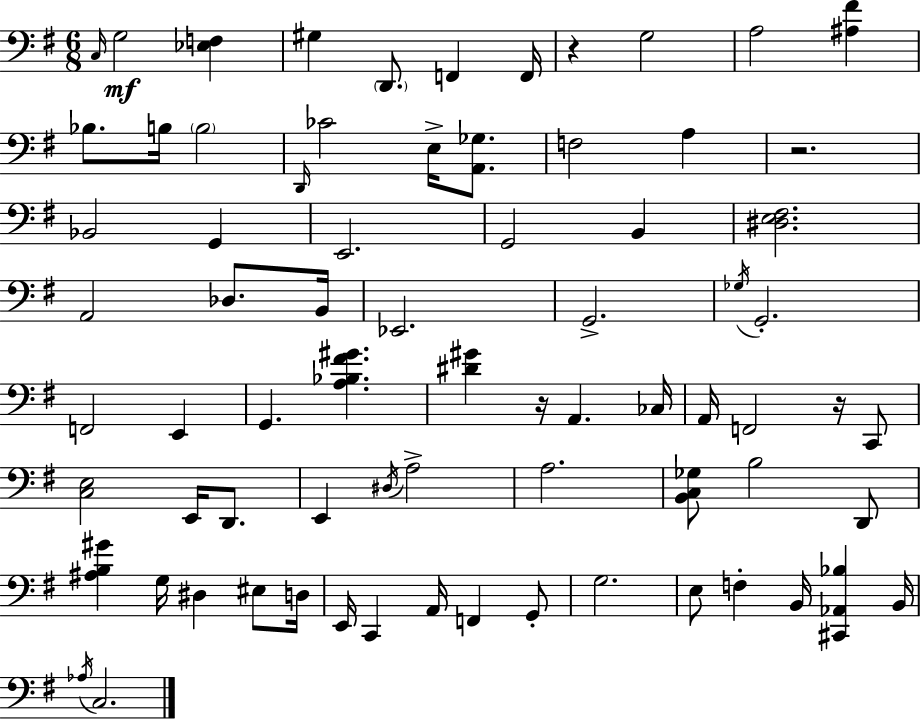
X:1
T:
M:6/8
L:1/8
K:Em clef=bass
{C,/2} !mf!G,4 [_E,=F,]2 | ^G,2 D,,3/2 =F,,2 =F,,/2 | z2 G,4 | A,4 [^A,F]2 |
_B,3/2 =B,/2 =B,4 | {D,,/2} _C4 !accent!E,/2 [A,,_G,]3/2 | =F,4 A,2 | z6 |
_B,,4 G,,2 | E,,6 | G,,4 B,,2 | [^D,E,F,]6 |
A,,4 _D,3/2 B,,/2 | _E,,6 | !accent!G,,6 | {/_G,/2} .=G,,6 |
=F,,4 E,,2 | G,,3 [A,_B,F^G]3 | [^D^G]2 z/2 A,,3 _C,/2 | A,,/2 =F,,4 z/2 C,, |
[C,E,]4 E,,/2 D,,3/2 | E,,2 {/^D,/2} !accent!A,4 | A,6 | [B,,C,_G,] B,4 D,, |
[^A,B,^G]2 =G,/2 ^D,2 ^E, =D,/2 | E,,/2 C,,2 A,,/2 =F,,2 .G,, | G,6 | E, .=F,2 B,,/2 [^C,,_A,,_B,]2 =B,,/2 |
{/_A,/2} C,6 |]